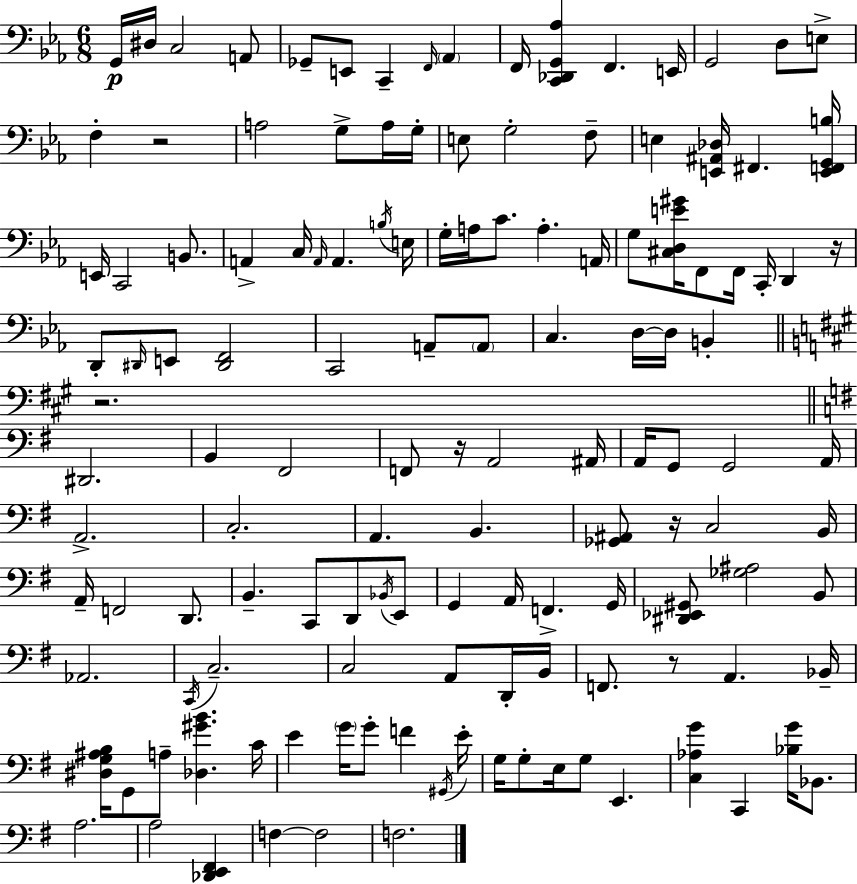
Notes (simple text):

G2/s D#3/s C3/h A2/e Gb2/e E2/e C2/q {F2/s} Ab2/q F2/s [C2,Db2,G2,Ab3]/q F2/q. E2/s G2/h D3/e E3/e F3/q R/h A3/h G3/e A3/s G3/s E3/e G3/h F3/e E3/q [E2,A#2,Db3]/s F#2/q. [E2,F2,G2,B3]/s E2/s C2/h B2/e. A2/q C3/s {A2/s} A2/q. {B3/s} E3/s G3/s A3/s C4/e. A3/q. A2/s G3/e [C#3,D3,E4,G#4]/s F2/e F2/s C2/s D2/q R/s D2/e {D#2/s} E2/e [D#2,F2]/h C2/h A2/e A2/e C3/q. D3/s D3/s B2/q R/h. D#2/h. B2/q F#2/h F2/e R/s A2/h A#2/s A2/s G2/e G2/h A2/s A2/h. C3/h. A2/q. B2/q. [Gb2,A#2]/e R/s C3/h B2/s A2/s F2/h D2/e. B2/q. C2/e D2/e {Bb2/s} E2/e G2/q A2/s F2/q. G2/s [D#2,Eb2,G#2]/e [Gb3,A#3]/h B2/e Ab2/h. {C2/s} C3/h. C3/h A2/e D2/s B2/s F2/e. R/e A2/q. Bb2/s [D#3,G3,A#3,B3]/s G2/e A3/e [Db3,G#4,B4]/q. C4/s E4/q G4/s G4/e F4/q {G#2/s} E4/s G3/s G3/e E3/s G3/e E2/q. [C3,Ab3,G4]/q C2/q [Bb3,G4]/s Bb2/e. A3/h. A3/h [Db2,E2,F#2]/q F3/q F3/h F3/h.